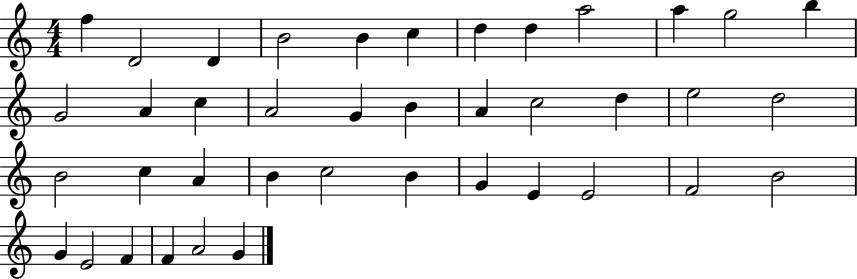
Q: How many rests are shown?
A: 0